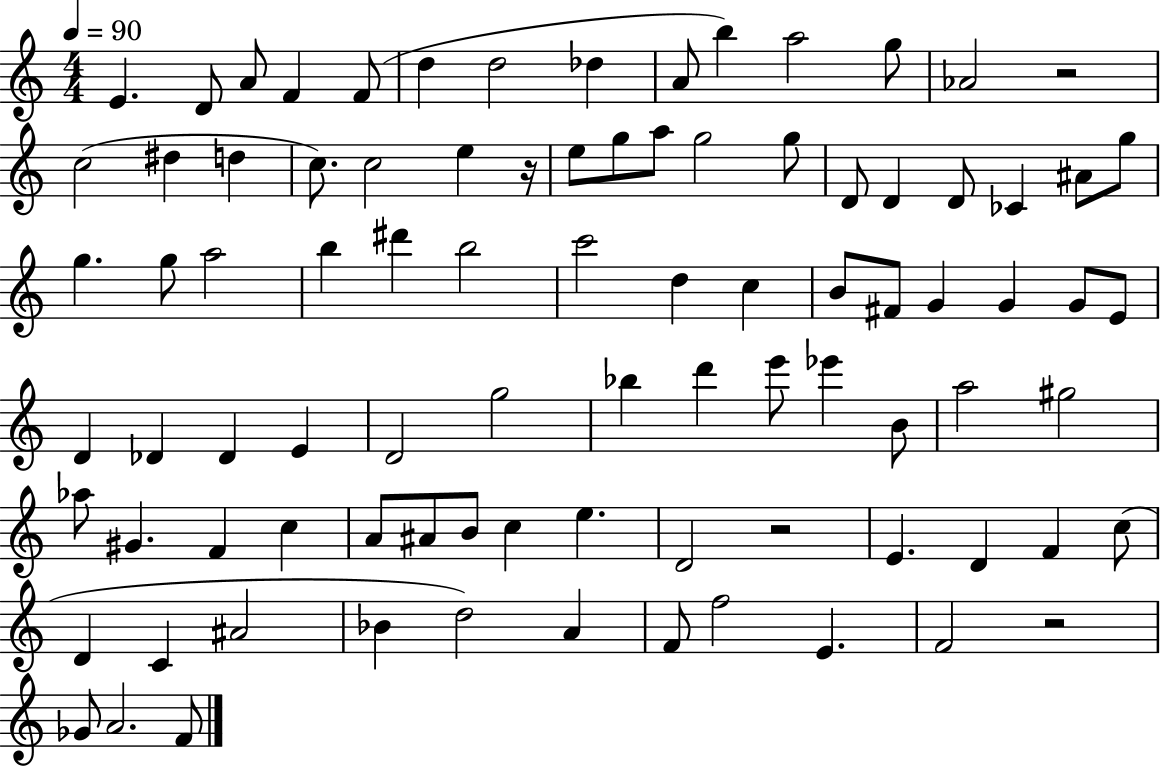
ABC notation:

X:1
T:
M:4/4
L:1/8
Q:1/4=90
K:C
E3 D A F2 (F | d2 d4 _d2 | A b2) a4 g | _A4 z4 |
(c4 ^d2 =d2 | c3/2) c4 e2 z/2 | e g a g4 g | D D2 D _C2 ^A g |
g3 g a4 | b2 ^d'2 b4 | c'4 d2 c2 | B ^F G2 G2 G E |
D2 _D2 _D2 E2 | D4 g4 | _b2 d'2 e' _e'2 =B | a4 ^g4 |
_a ^G3 F2 c2 | A ^A B c2 e3 | D4 z4 | E3 D2 F2 (c |
D2 C2 ^A4 | _B2 d4) A2 | F f4 E3 | F4 z4 |
_G A6 F |]